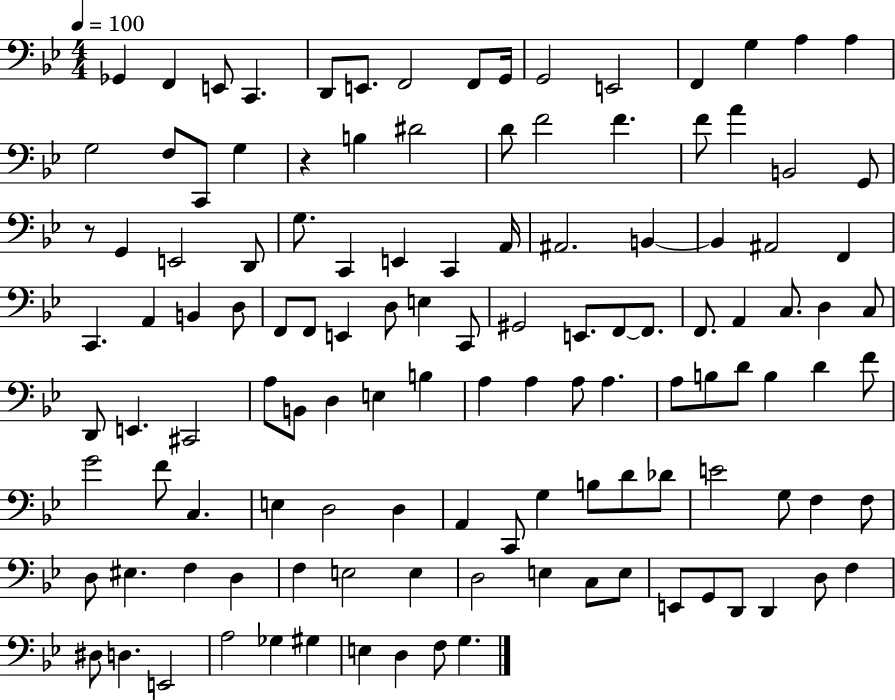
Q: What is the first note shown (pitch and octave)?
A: Gb2